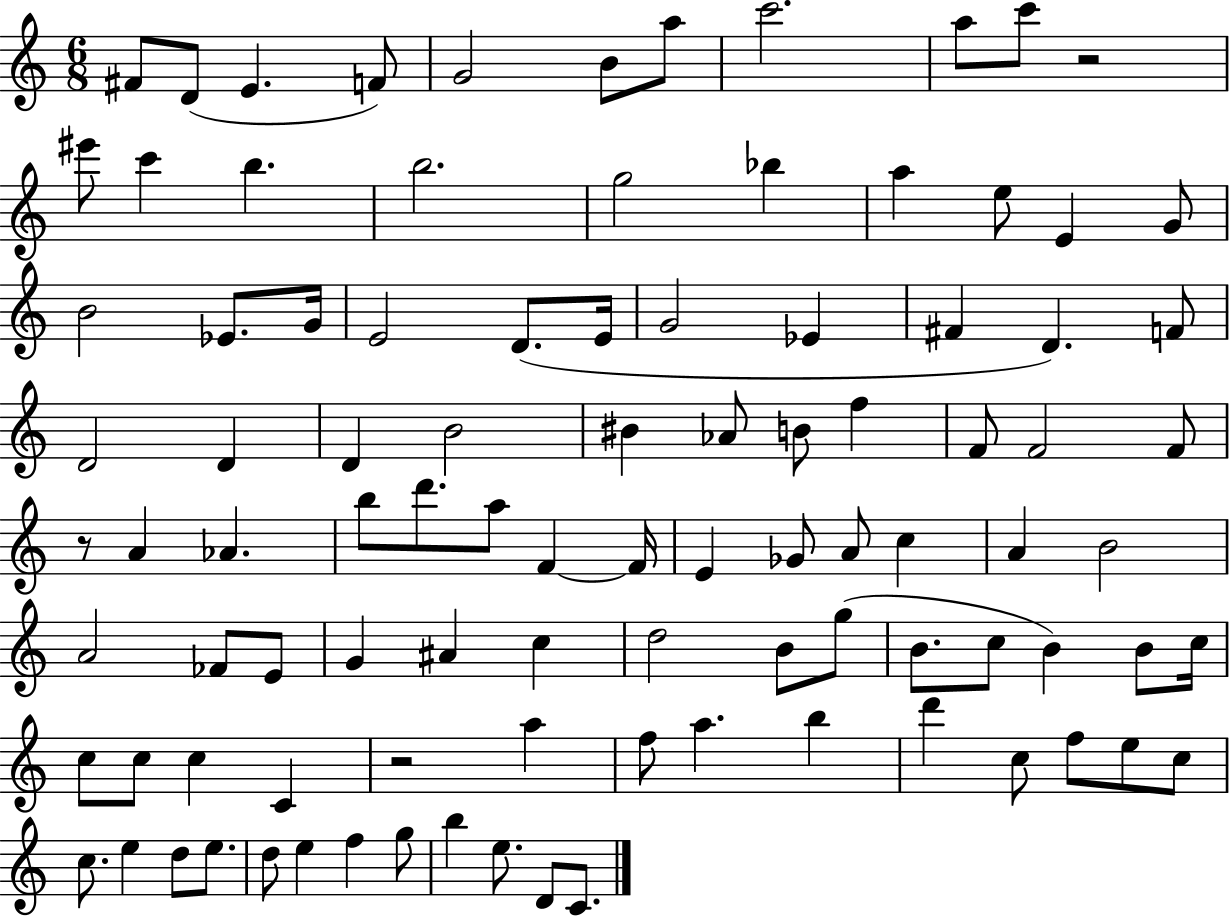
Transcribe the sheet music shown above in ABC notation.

X:1
T:
M:6/8
L:1/8
K:C
^F (D E3 =F) | G4 B a | c'6 | a c' z4 |
^e' c'2 b3 | b6 | g4 _b2 | a2 e E2 G |
B4 _E3/2 G/2 | E4 (D3/2 E/2 | G4 _E2 | ^F2 D3) =F |
D4 D2 | D2 B4 | ^B2 _A =B f2 | F F4 F |
z A2 _A3 | b d'3/2 a F2- F/2 | E2 _G A c2 | A2 B4 |
A4 _F E | G2 ^A2 c2 | d4 B (g | B3/2 c B2) B c/2 |
c c c2 C2 | z4 a2 | f a3 b2 | d'2 c f e c |
c3/2 e2 d e3/2 | d e2 f2 g | b2 e3/2 D C3/2 |]